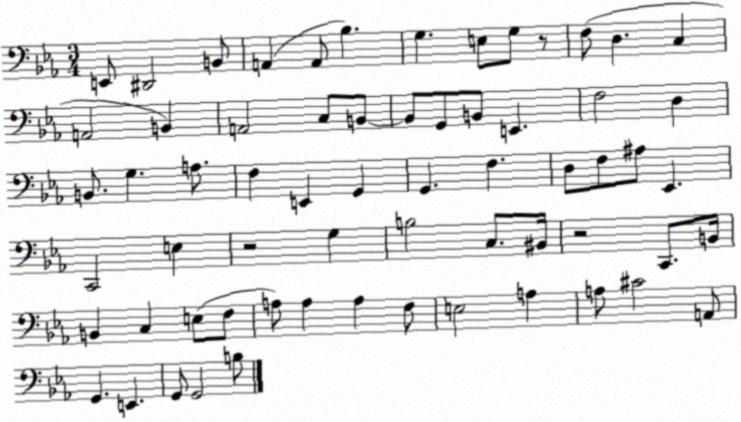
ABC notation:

X:1
T:
M:3/4
L:1/8
K:Eb clef=bass
=E,, ^D,,4 =B,, | (=A,,2 =A,, B,3) | G,3 =E, G, z | (F, D,3 C,2 |
=A,,4 =B,,2) | =A,,4 C, =B,,- | =B,, G,, =B,, =E,,3 | F,4 D,2 |
=B,,3/2 G,3 =A,3/2 | F,2 =E,,2 G,,2 | G,,3 F,3 | D, F, ^A, E,,3 |
C,,4 =E,2 | z4 G,2 | =B,4 C,3/2 ^B,,/2 | z4 C,,3/2 =B,,/2 |
=B,,2 C,2 (=E, F, | =A,) =A,2 =A,2 F, | =E,4 =A,2 | =A, ^C4 =A,, |
G,,3 =E,,3 | G,, G,,4 =B, |]